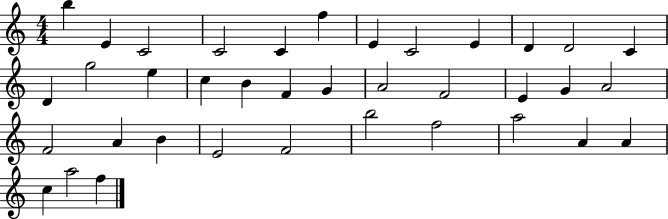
B5/q E4/q C4/h C4/h C4/q F5/q E4/q C4/h E4/q D4/q D4/h C4/q D4/q G5/h E5/q C5/q B4/q F4/q G4/q A4/h F4/h E4/q G4/q A4/h F4/h A4/q B4/q E4/h F4/h B5/h F5/h A5/h A4/q A4/q C5/q A5/h F5/q